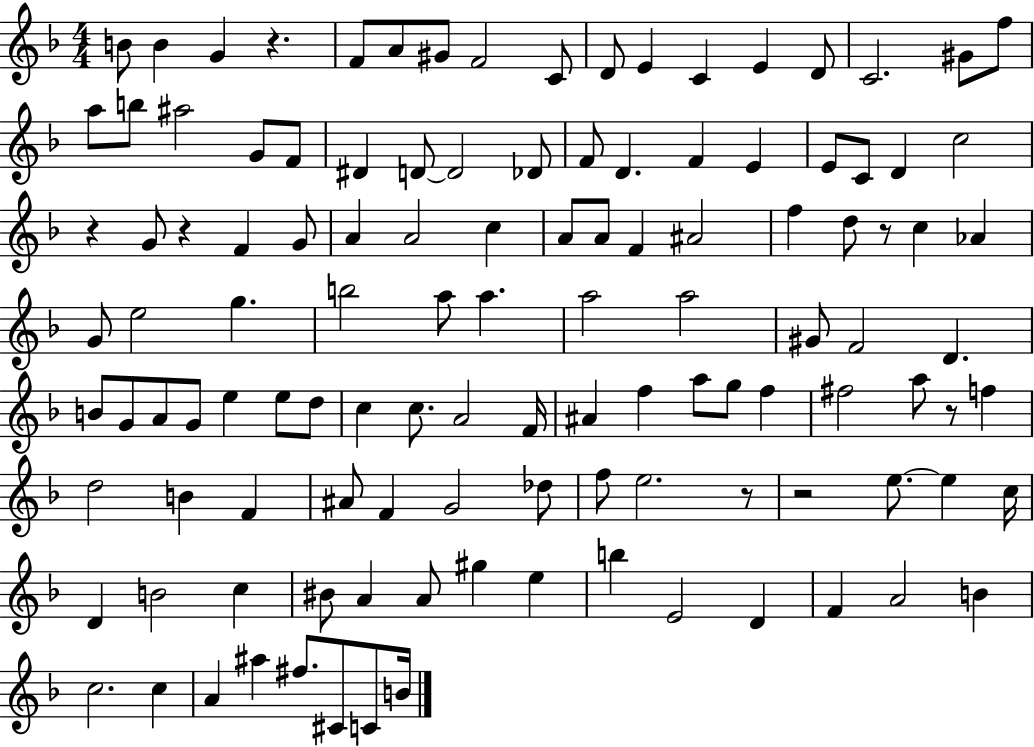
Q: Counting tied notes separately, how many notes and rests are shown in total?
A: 118